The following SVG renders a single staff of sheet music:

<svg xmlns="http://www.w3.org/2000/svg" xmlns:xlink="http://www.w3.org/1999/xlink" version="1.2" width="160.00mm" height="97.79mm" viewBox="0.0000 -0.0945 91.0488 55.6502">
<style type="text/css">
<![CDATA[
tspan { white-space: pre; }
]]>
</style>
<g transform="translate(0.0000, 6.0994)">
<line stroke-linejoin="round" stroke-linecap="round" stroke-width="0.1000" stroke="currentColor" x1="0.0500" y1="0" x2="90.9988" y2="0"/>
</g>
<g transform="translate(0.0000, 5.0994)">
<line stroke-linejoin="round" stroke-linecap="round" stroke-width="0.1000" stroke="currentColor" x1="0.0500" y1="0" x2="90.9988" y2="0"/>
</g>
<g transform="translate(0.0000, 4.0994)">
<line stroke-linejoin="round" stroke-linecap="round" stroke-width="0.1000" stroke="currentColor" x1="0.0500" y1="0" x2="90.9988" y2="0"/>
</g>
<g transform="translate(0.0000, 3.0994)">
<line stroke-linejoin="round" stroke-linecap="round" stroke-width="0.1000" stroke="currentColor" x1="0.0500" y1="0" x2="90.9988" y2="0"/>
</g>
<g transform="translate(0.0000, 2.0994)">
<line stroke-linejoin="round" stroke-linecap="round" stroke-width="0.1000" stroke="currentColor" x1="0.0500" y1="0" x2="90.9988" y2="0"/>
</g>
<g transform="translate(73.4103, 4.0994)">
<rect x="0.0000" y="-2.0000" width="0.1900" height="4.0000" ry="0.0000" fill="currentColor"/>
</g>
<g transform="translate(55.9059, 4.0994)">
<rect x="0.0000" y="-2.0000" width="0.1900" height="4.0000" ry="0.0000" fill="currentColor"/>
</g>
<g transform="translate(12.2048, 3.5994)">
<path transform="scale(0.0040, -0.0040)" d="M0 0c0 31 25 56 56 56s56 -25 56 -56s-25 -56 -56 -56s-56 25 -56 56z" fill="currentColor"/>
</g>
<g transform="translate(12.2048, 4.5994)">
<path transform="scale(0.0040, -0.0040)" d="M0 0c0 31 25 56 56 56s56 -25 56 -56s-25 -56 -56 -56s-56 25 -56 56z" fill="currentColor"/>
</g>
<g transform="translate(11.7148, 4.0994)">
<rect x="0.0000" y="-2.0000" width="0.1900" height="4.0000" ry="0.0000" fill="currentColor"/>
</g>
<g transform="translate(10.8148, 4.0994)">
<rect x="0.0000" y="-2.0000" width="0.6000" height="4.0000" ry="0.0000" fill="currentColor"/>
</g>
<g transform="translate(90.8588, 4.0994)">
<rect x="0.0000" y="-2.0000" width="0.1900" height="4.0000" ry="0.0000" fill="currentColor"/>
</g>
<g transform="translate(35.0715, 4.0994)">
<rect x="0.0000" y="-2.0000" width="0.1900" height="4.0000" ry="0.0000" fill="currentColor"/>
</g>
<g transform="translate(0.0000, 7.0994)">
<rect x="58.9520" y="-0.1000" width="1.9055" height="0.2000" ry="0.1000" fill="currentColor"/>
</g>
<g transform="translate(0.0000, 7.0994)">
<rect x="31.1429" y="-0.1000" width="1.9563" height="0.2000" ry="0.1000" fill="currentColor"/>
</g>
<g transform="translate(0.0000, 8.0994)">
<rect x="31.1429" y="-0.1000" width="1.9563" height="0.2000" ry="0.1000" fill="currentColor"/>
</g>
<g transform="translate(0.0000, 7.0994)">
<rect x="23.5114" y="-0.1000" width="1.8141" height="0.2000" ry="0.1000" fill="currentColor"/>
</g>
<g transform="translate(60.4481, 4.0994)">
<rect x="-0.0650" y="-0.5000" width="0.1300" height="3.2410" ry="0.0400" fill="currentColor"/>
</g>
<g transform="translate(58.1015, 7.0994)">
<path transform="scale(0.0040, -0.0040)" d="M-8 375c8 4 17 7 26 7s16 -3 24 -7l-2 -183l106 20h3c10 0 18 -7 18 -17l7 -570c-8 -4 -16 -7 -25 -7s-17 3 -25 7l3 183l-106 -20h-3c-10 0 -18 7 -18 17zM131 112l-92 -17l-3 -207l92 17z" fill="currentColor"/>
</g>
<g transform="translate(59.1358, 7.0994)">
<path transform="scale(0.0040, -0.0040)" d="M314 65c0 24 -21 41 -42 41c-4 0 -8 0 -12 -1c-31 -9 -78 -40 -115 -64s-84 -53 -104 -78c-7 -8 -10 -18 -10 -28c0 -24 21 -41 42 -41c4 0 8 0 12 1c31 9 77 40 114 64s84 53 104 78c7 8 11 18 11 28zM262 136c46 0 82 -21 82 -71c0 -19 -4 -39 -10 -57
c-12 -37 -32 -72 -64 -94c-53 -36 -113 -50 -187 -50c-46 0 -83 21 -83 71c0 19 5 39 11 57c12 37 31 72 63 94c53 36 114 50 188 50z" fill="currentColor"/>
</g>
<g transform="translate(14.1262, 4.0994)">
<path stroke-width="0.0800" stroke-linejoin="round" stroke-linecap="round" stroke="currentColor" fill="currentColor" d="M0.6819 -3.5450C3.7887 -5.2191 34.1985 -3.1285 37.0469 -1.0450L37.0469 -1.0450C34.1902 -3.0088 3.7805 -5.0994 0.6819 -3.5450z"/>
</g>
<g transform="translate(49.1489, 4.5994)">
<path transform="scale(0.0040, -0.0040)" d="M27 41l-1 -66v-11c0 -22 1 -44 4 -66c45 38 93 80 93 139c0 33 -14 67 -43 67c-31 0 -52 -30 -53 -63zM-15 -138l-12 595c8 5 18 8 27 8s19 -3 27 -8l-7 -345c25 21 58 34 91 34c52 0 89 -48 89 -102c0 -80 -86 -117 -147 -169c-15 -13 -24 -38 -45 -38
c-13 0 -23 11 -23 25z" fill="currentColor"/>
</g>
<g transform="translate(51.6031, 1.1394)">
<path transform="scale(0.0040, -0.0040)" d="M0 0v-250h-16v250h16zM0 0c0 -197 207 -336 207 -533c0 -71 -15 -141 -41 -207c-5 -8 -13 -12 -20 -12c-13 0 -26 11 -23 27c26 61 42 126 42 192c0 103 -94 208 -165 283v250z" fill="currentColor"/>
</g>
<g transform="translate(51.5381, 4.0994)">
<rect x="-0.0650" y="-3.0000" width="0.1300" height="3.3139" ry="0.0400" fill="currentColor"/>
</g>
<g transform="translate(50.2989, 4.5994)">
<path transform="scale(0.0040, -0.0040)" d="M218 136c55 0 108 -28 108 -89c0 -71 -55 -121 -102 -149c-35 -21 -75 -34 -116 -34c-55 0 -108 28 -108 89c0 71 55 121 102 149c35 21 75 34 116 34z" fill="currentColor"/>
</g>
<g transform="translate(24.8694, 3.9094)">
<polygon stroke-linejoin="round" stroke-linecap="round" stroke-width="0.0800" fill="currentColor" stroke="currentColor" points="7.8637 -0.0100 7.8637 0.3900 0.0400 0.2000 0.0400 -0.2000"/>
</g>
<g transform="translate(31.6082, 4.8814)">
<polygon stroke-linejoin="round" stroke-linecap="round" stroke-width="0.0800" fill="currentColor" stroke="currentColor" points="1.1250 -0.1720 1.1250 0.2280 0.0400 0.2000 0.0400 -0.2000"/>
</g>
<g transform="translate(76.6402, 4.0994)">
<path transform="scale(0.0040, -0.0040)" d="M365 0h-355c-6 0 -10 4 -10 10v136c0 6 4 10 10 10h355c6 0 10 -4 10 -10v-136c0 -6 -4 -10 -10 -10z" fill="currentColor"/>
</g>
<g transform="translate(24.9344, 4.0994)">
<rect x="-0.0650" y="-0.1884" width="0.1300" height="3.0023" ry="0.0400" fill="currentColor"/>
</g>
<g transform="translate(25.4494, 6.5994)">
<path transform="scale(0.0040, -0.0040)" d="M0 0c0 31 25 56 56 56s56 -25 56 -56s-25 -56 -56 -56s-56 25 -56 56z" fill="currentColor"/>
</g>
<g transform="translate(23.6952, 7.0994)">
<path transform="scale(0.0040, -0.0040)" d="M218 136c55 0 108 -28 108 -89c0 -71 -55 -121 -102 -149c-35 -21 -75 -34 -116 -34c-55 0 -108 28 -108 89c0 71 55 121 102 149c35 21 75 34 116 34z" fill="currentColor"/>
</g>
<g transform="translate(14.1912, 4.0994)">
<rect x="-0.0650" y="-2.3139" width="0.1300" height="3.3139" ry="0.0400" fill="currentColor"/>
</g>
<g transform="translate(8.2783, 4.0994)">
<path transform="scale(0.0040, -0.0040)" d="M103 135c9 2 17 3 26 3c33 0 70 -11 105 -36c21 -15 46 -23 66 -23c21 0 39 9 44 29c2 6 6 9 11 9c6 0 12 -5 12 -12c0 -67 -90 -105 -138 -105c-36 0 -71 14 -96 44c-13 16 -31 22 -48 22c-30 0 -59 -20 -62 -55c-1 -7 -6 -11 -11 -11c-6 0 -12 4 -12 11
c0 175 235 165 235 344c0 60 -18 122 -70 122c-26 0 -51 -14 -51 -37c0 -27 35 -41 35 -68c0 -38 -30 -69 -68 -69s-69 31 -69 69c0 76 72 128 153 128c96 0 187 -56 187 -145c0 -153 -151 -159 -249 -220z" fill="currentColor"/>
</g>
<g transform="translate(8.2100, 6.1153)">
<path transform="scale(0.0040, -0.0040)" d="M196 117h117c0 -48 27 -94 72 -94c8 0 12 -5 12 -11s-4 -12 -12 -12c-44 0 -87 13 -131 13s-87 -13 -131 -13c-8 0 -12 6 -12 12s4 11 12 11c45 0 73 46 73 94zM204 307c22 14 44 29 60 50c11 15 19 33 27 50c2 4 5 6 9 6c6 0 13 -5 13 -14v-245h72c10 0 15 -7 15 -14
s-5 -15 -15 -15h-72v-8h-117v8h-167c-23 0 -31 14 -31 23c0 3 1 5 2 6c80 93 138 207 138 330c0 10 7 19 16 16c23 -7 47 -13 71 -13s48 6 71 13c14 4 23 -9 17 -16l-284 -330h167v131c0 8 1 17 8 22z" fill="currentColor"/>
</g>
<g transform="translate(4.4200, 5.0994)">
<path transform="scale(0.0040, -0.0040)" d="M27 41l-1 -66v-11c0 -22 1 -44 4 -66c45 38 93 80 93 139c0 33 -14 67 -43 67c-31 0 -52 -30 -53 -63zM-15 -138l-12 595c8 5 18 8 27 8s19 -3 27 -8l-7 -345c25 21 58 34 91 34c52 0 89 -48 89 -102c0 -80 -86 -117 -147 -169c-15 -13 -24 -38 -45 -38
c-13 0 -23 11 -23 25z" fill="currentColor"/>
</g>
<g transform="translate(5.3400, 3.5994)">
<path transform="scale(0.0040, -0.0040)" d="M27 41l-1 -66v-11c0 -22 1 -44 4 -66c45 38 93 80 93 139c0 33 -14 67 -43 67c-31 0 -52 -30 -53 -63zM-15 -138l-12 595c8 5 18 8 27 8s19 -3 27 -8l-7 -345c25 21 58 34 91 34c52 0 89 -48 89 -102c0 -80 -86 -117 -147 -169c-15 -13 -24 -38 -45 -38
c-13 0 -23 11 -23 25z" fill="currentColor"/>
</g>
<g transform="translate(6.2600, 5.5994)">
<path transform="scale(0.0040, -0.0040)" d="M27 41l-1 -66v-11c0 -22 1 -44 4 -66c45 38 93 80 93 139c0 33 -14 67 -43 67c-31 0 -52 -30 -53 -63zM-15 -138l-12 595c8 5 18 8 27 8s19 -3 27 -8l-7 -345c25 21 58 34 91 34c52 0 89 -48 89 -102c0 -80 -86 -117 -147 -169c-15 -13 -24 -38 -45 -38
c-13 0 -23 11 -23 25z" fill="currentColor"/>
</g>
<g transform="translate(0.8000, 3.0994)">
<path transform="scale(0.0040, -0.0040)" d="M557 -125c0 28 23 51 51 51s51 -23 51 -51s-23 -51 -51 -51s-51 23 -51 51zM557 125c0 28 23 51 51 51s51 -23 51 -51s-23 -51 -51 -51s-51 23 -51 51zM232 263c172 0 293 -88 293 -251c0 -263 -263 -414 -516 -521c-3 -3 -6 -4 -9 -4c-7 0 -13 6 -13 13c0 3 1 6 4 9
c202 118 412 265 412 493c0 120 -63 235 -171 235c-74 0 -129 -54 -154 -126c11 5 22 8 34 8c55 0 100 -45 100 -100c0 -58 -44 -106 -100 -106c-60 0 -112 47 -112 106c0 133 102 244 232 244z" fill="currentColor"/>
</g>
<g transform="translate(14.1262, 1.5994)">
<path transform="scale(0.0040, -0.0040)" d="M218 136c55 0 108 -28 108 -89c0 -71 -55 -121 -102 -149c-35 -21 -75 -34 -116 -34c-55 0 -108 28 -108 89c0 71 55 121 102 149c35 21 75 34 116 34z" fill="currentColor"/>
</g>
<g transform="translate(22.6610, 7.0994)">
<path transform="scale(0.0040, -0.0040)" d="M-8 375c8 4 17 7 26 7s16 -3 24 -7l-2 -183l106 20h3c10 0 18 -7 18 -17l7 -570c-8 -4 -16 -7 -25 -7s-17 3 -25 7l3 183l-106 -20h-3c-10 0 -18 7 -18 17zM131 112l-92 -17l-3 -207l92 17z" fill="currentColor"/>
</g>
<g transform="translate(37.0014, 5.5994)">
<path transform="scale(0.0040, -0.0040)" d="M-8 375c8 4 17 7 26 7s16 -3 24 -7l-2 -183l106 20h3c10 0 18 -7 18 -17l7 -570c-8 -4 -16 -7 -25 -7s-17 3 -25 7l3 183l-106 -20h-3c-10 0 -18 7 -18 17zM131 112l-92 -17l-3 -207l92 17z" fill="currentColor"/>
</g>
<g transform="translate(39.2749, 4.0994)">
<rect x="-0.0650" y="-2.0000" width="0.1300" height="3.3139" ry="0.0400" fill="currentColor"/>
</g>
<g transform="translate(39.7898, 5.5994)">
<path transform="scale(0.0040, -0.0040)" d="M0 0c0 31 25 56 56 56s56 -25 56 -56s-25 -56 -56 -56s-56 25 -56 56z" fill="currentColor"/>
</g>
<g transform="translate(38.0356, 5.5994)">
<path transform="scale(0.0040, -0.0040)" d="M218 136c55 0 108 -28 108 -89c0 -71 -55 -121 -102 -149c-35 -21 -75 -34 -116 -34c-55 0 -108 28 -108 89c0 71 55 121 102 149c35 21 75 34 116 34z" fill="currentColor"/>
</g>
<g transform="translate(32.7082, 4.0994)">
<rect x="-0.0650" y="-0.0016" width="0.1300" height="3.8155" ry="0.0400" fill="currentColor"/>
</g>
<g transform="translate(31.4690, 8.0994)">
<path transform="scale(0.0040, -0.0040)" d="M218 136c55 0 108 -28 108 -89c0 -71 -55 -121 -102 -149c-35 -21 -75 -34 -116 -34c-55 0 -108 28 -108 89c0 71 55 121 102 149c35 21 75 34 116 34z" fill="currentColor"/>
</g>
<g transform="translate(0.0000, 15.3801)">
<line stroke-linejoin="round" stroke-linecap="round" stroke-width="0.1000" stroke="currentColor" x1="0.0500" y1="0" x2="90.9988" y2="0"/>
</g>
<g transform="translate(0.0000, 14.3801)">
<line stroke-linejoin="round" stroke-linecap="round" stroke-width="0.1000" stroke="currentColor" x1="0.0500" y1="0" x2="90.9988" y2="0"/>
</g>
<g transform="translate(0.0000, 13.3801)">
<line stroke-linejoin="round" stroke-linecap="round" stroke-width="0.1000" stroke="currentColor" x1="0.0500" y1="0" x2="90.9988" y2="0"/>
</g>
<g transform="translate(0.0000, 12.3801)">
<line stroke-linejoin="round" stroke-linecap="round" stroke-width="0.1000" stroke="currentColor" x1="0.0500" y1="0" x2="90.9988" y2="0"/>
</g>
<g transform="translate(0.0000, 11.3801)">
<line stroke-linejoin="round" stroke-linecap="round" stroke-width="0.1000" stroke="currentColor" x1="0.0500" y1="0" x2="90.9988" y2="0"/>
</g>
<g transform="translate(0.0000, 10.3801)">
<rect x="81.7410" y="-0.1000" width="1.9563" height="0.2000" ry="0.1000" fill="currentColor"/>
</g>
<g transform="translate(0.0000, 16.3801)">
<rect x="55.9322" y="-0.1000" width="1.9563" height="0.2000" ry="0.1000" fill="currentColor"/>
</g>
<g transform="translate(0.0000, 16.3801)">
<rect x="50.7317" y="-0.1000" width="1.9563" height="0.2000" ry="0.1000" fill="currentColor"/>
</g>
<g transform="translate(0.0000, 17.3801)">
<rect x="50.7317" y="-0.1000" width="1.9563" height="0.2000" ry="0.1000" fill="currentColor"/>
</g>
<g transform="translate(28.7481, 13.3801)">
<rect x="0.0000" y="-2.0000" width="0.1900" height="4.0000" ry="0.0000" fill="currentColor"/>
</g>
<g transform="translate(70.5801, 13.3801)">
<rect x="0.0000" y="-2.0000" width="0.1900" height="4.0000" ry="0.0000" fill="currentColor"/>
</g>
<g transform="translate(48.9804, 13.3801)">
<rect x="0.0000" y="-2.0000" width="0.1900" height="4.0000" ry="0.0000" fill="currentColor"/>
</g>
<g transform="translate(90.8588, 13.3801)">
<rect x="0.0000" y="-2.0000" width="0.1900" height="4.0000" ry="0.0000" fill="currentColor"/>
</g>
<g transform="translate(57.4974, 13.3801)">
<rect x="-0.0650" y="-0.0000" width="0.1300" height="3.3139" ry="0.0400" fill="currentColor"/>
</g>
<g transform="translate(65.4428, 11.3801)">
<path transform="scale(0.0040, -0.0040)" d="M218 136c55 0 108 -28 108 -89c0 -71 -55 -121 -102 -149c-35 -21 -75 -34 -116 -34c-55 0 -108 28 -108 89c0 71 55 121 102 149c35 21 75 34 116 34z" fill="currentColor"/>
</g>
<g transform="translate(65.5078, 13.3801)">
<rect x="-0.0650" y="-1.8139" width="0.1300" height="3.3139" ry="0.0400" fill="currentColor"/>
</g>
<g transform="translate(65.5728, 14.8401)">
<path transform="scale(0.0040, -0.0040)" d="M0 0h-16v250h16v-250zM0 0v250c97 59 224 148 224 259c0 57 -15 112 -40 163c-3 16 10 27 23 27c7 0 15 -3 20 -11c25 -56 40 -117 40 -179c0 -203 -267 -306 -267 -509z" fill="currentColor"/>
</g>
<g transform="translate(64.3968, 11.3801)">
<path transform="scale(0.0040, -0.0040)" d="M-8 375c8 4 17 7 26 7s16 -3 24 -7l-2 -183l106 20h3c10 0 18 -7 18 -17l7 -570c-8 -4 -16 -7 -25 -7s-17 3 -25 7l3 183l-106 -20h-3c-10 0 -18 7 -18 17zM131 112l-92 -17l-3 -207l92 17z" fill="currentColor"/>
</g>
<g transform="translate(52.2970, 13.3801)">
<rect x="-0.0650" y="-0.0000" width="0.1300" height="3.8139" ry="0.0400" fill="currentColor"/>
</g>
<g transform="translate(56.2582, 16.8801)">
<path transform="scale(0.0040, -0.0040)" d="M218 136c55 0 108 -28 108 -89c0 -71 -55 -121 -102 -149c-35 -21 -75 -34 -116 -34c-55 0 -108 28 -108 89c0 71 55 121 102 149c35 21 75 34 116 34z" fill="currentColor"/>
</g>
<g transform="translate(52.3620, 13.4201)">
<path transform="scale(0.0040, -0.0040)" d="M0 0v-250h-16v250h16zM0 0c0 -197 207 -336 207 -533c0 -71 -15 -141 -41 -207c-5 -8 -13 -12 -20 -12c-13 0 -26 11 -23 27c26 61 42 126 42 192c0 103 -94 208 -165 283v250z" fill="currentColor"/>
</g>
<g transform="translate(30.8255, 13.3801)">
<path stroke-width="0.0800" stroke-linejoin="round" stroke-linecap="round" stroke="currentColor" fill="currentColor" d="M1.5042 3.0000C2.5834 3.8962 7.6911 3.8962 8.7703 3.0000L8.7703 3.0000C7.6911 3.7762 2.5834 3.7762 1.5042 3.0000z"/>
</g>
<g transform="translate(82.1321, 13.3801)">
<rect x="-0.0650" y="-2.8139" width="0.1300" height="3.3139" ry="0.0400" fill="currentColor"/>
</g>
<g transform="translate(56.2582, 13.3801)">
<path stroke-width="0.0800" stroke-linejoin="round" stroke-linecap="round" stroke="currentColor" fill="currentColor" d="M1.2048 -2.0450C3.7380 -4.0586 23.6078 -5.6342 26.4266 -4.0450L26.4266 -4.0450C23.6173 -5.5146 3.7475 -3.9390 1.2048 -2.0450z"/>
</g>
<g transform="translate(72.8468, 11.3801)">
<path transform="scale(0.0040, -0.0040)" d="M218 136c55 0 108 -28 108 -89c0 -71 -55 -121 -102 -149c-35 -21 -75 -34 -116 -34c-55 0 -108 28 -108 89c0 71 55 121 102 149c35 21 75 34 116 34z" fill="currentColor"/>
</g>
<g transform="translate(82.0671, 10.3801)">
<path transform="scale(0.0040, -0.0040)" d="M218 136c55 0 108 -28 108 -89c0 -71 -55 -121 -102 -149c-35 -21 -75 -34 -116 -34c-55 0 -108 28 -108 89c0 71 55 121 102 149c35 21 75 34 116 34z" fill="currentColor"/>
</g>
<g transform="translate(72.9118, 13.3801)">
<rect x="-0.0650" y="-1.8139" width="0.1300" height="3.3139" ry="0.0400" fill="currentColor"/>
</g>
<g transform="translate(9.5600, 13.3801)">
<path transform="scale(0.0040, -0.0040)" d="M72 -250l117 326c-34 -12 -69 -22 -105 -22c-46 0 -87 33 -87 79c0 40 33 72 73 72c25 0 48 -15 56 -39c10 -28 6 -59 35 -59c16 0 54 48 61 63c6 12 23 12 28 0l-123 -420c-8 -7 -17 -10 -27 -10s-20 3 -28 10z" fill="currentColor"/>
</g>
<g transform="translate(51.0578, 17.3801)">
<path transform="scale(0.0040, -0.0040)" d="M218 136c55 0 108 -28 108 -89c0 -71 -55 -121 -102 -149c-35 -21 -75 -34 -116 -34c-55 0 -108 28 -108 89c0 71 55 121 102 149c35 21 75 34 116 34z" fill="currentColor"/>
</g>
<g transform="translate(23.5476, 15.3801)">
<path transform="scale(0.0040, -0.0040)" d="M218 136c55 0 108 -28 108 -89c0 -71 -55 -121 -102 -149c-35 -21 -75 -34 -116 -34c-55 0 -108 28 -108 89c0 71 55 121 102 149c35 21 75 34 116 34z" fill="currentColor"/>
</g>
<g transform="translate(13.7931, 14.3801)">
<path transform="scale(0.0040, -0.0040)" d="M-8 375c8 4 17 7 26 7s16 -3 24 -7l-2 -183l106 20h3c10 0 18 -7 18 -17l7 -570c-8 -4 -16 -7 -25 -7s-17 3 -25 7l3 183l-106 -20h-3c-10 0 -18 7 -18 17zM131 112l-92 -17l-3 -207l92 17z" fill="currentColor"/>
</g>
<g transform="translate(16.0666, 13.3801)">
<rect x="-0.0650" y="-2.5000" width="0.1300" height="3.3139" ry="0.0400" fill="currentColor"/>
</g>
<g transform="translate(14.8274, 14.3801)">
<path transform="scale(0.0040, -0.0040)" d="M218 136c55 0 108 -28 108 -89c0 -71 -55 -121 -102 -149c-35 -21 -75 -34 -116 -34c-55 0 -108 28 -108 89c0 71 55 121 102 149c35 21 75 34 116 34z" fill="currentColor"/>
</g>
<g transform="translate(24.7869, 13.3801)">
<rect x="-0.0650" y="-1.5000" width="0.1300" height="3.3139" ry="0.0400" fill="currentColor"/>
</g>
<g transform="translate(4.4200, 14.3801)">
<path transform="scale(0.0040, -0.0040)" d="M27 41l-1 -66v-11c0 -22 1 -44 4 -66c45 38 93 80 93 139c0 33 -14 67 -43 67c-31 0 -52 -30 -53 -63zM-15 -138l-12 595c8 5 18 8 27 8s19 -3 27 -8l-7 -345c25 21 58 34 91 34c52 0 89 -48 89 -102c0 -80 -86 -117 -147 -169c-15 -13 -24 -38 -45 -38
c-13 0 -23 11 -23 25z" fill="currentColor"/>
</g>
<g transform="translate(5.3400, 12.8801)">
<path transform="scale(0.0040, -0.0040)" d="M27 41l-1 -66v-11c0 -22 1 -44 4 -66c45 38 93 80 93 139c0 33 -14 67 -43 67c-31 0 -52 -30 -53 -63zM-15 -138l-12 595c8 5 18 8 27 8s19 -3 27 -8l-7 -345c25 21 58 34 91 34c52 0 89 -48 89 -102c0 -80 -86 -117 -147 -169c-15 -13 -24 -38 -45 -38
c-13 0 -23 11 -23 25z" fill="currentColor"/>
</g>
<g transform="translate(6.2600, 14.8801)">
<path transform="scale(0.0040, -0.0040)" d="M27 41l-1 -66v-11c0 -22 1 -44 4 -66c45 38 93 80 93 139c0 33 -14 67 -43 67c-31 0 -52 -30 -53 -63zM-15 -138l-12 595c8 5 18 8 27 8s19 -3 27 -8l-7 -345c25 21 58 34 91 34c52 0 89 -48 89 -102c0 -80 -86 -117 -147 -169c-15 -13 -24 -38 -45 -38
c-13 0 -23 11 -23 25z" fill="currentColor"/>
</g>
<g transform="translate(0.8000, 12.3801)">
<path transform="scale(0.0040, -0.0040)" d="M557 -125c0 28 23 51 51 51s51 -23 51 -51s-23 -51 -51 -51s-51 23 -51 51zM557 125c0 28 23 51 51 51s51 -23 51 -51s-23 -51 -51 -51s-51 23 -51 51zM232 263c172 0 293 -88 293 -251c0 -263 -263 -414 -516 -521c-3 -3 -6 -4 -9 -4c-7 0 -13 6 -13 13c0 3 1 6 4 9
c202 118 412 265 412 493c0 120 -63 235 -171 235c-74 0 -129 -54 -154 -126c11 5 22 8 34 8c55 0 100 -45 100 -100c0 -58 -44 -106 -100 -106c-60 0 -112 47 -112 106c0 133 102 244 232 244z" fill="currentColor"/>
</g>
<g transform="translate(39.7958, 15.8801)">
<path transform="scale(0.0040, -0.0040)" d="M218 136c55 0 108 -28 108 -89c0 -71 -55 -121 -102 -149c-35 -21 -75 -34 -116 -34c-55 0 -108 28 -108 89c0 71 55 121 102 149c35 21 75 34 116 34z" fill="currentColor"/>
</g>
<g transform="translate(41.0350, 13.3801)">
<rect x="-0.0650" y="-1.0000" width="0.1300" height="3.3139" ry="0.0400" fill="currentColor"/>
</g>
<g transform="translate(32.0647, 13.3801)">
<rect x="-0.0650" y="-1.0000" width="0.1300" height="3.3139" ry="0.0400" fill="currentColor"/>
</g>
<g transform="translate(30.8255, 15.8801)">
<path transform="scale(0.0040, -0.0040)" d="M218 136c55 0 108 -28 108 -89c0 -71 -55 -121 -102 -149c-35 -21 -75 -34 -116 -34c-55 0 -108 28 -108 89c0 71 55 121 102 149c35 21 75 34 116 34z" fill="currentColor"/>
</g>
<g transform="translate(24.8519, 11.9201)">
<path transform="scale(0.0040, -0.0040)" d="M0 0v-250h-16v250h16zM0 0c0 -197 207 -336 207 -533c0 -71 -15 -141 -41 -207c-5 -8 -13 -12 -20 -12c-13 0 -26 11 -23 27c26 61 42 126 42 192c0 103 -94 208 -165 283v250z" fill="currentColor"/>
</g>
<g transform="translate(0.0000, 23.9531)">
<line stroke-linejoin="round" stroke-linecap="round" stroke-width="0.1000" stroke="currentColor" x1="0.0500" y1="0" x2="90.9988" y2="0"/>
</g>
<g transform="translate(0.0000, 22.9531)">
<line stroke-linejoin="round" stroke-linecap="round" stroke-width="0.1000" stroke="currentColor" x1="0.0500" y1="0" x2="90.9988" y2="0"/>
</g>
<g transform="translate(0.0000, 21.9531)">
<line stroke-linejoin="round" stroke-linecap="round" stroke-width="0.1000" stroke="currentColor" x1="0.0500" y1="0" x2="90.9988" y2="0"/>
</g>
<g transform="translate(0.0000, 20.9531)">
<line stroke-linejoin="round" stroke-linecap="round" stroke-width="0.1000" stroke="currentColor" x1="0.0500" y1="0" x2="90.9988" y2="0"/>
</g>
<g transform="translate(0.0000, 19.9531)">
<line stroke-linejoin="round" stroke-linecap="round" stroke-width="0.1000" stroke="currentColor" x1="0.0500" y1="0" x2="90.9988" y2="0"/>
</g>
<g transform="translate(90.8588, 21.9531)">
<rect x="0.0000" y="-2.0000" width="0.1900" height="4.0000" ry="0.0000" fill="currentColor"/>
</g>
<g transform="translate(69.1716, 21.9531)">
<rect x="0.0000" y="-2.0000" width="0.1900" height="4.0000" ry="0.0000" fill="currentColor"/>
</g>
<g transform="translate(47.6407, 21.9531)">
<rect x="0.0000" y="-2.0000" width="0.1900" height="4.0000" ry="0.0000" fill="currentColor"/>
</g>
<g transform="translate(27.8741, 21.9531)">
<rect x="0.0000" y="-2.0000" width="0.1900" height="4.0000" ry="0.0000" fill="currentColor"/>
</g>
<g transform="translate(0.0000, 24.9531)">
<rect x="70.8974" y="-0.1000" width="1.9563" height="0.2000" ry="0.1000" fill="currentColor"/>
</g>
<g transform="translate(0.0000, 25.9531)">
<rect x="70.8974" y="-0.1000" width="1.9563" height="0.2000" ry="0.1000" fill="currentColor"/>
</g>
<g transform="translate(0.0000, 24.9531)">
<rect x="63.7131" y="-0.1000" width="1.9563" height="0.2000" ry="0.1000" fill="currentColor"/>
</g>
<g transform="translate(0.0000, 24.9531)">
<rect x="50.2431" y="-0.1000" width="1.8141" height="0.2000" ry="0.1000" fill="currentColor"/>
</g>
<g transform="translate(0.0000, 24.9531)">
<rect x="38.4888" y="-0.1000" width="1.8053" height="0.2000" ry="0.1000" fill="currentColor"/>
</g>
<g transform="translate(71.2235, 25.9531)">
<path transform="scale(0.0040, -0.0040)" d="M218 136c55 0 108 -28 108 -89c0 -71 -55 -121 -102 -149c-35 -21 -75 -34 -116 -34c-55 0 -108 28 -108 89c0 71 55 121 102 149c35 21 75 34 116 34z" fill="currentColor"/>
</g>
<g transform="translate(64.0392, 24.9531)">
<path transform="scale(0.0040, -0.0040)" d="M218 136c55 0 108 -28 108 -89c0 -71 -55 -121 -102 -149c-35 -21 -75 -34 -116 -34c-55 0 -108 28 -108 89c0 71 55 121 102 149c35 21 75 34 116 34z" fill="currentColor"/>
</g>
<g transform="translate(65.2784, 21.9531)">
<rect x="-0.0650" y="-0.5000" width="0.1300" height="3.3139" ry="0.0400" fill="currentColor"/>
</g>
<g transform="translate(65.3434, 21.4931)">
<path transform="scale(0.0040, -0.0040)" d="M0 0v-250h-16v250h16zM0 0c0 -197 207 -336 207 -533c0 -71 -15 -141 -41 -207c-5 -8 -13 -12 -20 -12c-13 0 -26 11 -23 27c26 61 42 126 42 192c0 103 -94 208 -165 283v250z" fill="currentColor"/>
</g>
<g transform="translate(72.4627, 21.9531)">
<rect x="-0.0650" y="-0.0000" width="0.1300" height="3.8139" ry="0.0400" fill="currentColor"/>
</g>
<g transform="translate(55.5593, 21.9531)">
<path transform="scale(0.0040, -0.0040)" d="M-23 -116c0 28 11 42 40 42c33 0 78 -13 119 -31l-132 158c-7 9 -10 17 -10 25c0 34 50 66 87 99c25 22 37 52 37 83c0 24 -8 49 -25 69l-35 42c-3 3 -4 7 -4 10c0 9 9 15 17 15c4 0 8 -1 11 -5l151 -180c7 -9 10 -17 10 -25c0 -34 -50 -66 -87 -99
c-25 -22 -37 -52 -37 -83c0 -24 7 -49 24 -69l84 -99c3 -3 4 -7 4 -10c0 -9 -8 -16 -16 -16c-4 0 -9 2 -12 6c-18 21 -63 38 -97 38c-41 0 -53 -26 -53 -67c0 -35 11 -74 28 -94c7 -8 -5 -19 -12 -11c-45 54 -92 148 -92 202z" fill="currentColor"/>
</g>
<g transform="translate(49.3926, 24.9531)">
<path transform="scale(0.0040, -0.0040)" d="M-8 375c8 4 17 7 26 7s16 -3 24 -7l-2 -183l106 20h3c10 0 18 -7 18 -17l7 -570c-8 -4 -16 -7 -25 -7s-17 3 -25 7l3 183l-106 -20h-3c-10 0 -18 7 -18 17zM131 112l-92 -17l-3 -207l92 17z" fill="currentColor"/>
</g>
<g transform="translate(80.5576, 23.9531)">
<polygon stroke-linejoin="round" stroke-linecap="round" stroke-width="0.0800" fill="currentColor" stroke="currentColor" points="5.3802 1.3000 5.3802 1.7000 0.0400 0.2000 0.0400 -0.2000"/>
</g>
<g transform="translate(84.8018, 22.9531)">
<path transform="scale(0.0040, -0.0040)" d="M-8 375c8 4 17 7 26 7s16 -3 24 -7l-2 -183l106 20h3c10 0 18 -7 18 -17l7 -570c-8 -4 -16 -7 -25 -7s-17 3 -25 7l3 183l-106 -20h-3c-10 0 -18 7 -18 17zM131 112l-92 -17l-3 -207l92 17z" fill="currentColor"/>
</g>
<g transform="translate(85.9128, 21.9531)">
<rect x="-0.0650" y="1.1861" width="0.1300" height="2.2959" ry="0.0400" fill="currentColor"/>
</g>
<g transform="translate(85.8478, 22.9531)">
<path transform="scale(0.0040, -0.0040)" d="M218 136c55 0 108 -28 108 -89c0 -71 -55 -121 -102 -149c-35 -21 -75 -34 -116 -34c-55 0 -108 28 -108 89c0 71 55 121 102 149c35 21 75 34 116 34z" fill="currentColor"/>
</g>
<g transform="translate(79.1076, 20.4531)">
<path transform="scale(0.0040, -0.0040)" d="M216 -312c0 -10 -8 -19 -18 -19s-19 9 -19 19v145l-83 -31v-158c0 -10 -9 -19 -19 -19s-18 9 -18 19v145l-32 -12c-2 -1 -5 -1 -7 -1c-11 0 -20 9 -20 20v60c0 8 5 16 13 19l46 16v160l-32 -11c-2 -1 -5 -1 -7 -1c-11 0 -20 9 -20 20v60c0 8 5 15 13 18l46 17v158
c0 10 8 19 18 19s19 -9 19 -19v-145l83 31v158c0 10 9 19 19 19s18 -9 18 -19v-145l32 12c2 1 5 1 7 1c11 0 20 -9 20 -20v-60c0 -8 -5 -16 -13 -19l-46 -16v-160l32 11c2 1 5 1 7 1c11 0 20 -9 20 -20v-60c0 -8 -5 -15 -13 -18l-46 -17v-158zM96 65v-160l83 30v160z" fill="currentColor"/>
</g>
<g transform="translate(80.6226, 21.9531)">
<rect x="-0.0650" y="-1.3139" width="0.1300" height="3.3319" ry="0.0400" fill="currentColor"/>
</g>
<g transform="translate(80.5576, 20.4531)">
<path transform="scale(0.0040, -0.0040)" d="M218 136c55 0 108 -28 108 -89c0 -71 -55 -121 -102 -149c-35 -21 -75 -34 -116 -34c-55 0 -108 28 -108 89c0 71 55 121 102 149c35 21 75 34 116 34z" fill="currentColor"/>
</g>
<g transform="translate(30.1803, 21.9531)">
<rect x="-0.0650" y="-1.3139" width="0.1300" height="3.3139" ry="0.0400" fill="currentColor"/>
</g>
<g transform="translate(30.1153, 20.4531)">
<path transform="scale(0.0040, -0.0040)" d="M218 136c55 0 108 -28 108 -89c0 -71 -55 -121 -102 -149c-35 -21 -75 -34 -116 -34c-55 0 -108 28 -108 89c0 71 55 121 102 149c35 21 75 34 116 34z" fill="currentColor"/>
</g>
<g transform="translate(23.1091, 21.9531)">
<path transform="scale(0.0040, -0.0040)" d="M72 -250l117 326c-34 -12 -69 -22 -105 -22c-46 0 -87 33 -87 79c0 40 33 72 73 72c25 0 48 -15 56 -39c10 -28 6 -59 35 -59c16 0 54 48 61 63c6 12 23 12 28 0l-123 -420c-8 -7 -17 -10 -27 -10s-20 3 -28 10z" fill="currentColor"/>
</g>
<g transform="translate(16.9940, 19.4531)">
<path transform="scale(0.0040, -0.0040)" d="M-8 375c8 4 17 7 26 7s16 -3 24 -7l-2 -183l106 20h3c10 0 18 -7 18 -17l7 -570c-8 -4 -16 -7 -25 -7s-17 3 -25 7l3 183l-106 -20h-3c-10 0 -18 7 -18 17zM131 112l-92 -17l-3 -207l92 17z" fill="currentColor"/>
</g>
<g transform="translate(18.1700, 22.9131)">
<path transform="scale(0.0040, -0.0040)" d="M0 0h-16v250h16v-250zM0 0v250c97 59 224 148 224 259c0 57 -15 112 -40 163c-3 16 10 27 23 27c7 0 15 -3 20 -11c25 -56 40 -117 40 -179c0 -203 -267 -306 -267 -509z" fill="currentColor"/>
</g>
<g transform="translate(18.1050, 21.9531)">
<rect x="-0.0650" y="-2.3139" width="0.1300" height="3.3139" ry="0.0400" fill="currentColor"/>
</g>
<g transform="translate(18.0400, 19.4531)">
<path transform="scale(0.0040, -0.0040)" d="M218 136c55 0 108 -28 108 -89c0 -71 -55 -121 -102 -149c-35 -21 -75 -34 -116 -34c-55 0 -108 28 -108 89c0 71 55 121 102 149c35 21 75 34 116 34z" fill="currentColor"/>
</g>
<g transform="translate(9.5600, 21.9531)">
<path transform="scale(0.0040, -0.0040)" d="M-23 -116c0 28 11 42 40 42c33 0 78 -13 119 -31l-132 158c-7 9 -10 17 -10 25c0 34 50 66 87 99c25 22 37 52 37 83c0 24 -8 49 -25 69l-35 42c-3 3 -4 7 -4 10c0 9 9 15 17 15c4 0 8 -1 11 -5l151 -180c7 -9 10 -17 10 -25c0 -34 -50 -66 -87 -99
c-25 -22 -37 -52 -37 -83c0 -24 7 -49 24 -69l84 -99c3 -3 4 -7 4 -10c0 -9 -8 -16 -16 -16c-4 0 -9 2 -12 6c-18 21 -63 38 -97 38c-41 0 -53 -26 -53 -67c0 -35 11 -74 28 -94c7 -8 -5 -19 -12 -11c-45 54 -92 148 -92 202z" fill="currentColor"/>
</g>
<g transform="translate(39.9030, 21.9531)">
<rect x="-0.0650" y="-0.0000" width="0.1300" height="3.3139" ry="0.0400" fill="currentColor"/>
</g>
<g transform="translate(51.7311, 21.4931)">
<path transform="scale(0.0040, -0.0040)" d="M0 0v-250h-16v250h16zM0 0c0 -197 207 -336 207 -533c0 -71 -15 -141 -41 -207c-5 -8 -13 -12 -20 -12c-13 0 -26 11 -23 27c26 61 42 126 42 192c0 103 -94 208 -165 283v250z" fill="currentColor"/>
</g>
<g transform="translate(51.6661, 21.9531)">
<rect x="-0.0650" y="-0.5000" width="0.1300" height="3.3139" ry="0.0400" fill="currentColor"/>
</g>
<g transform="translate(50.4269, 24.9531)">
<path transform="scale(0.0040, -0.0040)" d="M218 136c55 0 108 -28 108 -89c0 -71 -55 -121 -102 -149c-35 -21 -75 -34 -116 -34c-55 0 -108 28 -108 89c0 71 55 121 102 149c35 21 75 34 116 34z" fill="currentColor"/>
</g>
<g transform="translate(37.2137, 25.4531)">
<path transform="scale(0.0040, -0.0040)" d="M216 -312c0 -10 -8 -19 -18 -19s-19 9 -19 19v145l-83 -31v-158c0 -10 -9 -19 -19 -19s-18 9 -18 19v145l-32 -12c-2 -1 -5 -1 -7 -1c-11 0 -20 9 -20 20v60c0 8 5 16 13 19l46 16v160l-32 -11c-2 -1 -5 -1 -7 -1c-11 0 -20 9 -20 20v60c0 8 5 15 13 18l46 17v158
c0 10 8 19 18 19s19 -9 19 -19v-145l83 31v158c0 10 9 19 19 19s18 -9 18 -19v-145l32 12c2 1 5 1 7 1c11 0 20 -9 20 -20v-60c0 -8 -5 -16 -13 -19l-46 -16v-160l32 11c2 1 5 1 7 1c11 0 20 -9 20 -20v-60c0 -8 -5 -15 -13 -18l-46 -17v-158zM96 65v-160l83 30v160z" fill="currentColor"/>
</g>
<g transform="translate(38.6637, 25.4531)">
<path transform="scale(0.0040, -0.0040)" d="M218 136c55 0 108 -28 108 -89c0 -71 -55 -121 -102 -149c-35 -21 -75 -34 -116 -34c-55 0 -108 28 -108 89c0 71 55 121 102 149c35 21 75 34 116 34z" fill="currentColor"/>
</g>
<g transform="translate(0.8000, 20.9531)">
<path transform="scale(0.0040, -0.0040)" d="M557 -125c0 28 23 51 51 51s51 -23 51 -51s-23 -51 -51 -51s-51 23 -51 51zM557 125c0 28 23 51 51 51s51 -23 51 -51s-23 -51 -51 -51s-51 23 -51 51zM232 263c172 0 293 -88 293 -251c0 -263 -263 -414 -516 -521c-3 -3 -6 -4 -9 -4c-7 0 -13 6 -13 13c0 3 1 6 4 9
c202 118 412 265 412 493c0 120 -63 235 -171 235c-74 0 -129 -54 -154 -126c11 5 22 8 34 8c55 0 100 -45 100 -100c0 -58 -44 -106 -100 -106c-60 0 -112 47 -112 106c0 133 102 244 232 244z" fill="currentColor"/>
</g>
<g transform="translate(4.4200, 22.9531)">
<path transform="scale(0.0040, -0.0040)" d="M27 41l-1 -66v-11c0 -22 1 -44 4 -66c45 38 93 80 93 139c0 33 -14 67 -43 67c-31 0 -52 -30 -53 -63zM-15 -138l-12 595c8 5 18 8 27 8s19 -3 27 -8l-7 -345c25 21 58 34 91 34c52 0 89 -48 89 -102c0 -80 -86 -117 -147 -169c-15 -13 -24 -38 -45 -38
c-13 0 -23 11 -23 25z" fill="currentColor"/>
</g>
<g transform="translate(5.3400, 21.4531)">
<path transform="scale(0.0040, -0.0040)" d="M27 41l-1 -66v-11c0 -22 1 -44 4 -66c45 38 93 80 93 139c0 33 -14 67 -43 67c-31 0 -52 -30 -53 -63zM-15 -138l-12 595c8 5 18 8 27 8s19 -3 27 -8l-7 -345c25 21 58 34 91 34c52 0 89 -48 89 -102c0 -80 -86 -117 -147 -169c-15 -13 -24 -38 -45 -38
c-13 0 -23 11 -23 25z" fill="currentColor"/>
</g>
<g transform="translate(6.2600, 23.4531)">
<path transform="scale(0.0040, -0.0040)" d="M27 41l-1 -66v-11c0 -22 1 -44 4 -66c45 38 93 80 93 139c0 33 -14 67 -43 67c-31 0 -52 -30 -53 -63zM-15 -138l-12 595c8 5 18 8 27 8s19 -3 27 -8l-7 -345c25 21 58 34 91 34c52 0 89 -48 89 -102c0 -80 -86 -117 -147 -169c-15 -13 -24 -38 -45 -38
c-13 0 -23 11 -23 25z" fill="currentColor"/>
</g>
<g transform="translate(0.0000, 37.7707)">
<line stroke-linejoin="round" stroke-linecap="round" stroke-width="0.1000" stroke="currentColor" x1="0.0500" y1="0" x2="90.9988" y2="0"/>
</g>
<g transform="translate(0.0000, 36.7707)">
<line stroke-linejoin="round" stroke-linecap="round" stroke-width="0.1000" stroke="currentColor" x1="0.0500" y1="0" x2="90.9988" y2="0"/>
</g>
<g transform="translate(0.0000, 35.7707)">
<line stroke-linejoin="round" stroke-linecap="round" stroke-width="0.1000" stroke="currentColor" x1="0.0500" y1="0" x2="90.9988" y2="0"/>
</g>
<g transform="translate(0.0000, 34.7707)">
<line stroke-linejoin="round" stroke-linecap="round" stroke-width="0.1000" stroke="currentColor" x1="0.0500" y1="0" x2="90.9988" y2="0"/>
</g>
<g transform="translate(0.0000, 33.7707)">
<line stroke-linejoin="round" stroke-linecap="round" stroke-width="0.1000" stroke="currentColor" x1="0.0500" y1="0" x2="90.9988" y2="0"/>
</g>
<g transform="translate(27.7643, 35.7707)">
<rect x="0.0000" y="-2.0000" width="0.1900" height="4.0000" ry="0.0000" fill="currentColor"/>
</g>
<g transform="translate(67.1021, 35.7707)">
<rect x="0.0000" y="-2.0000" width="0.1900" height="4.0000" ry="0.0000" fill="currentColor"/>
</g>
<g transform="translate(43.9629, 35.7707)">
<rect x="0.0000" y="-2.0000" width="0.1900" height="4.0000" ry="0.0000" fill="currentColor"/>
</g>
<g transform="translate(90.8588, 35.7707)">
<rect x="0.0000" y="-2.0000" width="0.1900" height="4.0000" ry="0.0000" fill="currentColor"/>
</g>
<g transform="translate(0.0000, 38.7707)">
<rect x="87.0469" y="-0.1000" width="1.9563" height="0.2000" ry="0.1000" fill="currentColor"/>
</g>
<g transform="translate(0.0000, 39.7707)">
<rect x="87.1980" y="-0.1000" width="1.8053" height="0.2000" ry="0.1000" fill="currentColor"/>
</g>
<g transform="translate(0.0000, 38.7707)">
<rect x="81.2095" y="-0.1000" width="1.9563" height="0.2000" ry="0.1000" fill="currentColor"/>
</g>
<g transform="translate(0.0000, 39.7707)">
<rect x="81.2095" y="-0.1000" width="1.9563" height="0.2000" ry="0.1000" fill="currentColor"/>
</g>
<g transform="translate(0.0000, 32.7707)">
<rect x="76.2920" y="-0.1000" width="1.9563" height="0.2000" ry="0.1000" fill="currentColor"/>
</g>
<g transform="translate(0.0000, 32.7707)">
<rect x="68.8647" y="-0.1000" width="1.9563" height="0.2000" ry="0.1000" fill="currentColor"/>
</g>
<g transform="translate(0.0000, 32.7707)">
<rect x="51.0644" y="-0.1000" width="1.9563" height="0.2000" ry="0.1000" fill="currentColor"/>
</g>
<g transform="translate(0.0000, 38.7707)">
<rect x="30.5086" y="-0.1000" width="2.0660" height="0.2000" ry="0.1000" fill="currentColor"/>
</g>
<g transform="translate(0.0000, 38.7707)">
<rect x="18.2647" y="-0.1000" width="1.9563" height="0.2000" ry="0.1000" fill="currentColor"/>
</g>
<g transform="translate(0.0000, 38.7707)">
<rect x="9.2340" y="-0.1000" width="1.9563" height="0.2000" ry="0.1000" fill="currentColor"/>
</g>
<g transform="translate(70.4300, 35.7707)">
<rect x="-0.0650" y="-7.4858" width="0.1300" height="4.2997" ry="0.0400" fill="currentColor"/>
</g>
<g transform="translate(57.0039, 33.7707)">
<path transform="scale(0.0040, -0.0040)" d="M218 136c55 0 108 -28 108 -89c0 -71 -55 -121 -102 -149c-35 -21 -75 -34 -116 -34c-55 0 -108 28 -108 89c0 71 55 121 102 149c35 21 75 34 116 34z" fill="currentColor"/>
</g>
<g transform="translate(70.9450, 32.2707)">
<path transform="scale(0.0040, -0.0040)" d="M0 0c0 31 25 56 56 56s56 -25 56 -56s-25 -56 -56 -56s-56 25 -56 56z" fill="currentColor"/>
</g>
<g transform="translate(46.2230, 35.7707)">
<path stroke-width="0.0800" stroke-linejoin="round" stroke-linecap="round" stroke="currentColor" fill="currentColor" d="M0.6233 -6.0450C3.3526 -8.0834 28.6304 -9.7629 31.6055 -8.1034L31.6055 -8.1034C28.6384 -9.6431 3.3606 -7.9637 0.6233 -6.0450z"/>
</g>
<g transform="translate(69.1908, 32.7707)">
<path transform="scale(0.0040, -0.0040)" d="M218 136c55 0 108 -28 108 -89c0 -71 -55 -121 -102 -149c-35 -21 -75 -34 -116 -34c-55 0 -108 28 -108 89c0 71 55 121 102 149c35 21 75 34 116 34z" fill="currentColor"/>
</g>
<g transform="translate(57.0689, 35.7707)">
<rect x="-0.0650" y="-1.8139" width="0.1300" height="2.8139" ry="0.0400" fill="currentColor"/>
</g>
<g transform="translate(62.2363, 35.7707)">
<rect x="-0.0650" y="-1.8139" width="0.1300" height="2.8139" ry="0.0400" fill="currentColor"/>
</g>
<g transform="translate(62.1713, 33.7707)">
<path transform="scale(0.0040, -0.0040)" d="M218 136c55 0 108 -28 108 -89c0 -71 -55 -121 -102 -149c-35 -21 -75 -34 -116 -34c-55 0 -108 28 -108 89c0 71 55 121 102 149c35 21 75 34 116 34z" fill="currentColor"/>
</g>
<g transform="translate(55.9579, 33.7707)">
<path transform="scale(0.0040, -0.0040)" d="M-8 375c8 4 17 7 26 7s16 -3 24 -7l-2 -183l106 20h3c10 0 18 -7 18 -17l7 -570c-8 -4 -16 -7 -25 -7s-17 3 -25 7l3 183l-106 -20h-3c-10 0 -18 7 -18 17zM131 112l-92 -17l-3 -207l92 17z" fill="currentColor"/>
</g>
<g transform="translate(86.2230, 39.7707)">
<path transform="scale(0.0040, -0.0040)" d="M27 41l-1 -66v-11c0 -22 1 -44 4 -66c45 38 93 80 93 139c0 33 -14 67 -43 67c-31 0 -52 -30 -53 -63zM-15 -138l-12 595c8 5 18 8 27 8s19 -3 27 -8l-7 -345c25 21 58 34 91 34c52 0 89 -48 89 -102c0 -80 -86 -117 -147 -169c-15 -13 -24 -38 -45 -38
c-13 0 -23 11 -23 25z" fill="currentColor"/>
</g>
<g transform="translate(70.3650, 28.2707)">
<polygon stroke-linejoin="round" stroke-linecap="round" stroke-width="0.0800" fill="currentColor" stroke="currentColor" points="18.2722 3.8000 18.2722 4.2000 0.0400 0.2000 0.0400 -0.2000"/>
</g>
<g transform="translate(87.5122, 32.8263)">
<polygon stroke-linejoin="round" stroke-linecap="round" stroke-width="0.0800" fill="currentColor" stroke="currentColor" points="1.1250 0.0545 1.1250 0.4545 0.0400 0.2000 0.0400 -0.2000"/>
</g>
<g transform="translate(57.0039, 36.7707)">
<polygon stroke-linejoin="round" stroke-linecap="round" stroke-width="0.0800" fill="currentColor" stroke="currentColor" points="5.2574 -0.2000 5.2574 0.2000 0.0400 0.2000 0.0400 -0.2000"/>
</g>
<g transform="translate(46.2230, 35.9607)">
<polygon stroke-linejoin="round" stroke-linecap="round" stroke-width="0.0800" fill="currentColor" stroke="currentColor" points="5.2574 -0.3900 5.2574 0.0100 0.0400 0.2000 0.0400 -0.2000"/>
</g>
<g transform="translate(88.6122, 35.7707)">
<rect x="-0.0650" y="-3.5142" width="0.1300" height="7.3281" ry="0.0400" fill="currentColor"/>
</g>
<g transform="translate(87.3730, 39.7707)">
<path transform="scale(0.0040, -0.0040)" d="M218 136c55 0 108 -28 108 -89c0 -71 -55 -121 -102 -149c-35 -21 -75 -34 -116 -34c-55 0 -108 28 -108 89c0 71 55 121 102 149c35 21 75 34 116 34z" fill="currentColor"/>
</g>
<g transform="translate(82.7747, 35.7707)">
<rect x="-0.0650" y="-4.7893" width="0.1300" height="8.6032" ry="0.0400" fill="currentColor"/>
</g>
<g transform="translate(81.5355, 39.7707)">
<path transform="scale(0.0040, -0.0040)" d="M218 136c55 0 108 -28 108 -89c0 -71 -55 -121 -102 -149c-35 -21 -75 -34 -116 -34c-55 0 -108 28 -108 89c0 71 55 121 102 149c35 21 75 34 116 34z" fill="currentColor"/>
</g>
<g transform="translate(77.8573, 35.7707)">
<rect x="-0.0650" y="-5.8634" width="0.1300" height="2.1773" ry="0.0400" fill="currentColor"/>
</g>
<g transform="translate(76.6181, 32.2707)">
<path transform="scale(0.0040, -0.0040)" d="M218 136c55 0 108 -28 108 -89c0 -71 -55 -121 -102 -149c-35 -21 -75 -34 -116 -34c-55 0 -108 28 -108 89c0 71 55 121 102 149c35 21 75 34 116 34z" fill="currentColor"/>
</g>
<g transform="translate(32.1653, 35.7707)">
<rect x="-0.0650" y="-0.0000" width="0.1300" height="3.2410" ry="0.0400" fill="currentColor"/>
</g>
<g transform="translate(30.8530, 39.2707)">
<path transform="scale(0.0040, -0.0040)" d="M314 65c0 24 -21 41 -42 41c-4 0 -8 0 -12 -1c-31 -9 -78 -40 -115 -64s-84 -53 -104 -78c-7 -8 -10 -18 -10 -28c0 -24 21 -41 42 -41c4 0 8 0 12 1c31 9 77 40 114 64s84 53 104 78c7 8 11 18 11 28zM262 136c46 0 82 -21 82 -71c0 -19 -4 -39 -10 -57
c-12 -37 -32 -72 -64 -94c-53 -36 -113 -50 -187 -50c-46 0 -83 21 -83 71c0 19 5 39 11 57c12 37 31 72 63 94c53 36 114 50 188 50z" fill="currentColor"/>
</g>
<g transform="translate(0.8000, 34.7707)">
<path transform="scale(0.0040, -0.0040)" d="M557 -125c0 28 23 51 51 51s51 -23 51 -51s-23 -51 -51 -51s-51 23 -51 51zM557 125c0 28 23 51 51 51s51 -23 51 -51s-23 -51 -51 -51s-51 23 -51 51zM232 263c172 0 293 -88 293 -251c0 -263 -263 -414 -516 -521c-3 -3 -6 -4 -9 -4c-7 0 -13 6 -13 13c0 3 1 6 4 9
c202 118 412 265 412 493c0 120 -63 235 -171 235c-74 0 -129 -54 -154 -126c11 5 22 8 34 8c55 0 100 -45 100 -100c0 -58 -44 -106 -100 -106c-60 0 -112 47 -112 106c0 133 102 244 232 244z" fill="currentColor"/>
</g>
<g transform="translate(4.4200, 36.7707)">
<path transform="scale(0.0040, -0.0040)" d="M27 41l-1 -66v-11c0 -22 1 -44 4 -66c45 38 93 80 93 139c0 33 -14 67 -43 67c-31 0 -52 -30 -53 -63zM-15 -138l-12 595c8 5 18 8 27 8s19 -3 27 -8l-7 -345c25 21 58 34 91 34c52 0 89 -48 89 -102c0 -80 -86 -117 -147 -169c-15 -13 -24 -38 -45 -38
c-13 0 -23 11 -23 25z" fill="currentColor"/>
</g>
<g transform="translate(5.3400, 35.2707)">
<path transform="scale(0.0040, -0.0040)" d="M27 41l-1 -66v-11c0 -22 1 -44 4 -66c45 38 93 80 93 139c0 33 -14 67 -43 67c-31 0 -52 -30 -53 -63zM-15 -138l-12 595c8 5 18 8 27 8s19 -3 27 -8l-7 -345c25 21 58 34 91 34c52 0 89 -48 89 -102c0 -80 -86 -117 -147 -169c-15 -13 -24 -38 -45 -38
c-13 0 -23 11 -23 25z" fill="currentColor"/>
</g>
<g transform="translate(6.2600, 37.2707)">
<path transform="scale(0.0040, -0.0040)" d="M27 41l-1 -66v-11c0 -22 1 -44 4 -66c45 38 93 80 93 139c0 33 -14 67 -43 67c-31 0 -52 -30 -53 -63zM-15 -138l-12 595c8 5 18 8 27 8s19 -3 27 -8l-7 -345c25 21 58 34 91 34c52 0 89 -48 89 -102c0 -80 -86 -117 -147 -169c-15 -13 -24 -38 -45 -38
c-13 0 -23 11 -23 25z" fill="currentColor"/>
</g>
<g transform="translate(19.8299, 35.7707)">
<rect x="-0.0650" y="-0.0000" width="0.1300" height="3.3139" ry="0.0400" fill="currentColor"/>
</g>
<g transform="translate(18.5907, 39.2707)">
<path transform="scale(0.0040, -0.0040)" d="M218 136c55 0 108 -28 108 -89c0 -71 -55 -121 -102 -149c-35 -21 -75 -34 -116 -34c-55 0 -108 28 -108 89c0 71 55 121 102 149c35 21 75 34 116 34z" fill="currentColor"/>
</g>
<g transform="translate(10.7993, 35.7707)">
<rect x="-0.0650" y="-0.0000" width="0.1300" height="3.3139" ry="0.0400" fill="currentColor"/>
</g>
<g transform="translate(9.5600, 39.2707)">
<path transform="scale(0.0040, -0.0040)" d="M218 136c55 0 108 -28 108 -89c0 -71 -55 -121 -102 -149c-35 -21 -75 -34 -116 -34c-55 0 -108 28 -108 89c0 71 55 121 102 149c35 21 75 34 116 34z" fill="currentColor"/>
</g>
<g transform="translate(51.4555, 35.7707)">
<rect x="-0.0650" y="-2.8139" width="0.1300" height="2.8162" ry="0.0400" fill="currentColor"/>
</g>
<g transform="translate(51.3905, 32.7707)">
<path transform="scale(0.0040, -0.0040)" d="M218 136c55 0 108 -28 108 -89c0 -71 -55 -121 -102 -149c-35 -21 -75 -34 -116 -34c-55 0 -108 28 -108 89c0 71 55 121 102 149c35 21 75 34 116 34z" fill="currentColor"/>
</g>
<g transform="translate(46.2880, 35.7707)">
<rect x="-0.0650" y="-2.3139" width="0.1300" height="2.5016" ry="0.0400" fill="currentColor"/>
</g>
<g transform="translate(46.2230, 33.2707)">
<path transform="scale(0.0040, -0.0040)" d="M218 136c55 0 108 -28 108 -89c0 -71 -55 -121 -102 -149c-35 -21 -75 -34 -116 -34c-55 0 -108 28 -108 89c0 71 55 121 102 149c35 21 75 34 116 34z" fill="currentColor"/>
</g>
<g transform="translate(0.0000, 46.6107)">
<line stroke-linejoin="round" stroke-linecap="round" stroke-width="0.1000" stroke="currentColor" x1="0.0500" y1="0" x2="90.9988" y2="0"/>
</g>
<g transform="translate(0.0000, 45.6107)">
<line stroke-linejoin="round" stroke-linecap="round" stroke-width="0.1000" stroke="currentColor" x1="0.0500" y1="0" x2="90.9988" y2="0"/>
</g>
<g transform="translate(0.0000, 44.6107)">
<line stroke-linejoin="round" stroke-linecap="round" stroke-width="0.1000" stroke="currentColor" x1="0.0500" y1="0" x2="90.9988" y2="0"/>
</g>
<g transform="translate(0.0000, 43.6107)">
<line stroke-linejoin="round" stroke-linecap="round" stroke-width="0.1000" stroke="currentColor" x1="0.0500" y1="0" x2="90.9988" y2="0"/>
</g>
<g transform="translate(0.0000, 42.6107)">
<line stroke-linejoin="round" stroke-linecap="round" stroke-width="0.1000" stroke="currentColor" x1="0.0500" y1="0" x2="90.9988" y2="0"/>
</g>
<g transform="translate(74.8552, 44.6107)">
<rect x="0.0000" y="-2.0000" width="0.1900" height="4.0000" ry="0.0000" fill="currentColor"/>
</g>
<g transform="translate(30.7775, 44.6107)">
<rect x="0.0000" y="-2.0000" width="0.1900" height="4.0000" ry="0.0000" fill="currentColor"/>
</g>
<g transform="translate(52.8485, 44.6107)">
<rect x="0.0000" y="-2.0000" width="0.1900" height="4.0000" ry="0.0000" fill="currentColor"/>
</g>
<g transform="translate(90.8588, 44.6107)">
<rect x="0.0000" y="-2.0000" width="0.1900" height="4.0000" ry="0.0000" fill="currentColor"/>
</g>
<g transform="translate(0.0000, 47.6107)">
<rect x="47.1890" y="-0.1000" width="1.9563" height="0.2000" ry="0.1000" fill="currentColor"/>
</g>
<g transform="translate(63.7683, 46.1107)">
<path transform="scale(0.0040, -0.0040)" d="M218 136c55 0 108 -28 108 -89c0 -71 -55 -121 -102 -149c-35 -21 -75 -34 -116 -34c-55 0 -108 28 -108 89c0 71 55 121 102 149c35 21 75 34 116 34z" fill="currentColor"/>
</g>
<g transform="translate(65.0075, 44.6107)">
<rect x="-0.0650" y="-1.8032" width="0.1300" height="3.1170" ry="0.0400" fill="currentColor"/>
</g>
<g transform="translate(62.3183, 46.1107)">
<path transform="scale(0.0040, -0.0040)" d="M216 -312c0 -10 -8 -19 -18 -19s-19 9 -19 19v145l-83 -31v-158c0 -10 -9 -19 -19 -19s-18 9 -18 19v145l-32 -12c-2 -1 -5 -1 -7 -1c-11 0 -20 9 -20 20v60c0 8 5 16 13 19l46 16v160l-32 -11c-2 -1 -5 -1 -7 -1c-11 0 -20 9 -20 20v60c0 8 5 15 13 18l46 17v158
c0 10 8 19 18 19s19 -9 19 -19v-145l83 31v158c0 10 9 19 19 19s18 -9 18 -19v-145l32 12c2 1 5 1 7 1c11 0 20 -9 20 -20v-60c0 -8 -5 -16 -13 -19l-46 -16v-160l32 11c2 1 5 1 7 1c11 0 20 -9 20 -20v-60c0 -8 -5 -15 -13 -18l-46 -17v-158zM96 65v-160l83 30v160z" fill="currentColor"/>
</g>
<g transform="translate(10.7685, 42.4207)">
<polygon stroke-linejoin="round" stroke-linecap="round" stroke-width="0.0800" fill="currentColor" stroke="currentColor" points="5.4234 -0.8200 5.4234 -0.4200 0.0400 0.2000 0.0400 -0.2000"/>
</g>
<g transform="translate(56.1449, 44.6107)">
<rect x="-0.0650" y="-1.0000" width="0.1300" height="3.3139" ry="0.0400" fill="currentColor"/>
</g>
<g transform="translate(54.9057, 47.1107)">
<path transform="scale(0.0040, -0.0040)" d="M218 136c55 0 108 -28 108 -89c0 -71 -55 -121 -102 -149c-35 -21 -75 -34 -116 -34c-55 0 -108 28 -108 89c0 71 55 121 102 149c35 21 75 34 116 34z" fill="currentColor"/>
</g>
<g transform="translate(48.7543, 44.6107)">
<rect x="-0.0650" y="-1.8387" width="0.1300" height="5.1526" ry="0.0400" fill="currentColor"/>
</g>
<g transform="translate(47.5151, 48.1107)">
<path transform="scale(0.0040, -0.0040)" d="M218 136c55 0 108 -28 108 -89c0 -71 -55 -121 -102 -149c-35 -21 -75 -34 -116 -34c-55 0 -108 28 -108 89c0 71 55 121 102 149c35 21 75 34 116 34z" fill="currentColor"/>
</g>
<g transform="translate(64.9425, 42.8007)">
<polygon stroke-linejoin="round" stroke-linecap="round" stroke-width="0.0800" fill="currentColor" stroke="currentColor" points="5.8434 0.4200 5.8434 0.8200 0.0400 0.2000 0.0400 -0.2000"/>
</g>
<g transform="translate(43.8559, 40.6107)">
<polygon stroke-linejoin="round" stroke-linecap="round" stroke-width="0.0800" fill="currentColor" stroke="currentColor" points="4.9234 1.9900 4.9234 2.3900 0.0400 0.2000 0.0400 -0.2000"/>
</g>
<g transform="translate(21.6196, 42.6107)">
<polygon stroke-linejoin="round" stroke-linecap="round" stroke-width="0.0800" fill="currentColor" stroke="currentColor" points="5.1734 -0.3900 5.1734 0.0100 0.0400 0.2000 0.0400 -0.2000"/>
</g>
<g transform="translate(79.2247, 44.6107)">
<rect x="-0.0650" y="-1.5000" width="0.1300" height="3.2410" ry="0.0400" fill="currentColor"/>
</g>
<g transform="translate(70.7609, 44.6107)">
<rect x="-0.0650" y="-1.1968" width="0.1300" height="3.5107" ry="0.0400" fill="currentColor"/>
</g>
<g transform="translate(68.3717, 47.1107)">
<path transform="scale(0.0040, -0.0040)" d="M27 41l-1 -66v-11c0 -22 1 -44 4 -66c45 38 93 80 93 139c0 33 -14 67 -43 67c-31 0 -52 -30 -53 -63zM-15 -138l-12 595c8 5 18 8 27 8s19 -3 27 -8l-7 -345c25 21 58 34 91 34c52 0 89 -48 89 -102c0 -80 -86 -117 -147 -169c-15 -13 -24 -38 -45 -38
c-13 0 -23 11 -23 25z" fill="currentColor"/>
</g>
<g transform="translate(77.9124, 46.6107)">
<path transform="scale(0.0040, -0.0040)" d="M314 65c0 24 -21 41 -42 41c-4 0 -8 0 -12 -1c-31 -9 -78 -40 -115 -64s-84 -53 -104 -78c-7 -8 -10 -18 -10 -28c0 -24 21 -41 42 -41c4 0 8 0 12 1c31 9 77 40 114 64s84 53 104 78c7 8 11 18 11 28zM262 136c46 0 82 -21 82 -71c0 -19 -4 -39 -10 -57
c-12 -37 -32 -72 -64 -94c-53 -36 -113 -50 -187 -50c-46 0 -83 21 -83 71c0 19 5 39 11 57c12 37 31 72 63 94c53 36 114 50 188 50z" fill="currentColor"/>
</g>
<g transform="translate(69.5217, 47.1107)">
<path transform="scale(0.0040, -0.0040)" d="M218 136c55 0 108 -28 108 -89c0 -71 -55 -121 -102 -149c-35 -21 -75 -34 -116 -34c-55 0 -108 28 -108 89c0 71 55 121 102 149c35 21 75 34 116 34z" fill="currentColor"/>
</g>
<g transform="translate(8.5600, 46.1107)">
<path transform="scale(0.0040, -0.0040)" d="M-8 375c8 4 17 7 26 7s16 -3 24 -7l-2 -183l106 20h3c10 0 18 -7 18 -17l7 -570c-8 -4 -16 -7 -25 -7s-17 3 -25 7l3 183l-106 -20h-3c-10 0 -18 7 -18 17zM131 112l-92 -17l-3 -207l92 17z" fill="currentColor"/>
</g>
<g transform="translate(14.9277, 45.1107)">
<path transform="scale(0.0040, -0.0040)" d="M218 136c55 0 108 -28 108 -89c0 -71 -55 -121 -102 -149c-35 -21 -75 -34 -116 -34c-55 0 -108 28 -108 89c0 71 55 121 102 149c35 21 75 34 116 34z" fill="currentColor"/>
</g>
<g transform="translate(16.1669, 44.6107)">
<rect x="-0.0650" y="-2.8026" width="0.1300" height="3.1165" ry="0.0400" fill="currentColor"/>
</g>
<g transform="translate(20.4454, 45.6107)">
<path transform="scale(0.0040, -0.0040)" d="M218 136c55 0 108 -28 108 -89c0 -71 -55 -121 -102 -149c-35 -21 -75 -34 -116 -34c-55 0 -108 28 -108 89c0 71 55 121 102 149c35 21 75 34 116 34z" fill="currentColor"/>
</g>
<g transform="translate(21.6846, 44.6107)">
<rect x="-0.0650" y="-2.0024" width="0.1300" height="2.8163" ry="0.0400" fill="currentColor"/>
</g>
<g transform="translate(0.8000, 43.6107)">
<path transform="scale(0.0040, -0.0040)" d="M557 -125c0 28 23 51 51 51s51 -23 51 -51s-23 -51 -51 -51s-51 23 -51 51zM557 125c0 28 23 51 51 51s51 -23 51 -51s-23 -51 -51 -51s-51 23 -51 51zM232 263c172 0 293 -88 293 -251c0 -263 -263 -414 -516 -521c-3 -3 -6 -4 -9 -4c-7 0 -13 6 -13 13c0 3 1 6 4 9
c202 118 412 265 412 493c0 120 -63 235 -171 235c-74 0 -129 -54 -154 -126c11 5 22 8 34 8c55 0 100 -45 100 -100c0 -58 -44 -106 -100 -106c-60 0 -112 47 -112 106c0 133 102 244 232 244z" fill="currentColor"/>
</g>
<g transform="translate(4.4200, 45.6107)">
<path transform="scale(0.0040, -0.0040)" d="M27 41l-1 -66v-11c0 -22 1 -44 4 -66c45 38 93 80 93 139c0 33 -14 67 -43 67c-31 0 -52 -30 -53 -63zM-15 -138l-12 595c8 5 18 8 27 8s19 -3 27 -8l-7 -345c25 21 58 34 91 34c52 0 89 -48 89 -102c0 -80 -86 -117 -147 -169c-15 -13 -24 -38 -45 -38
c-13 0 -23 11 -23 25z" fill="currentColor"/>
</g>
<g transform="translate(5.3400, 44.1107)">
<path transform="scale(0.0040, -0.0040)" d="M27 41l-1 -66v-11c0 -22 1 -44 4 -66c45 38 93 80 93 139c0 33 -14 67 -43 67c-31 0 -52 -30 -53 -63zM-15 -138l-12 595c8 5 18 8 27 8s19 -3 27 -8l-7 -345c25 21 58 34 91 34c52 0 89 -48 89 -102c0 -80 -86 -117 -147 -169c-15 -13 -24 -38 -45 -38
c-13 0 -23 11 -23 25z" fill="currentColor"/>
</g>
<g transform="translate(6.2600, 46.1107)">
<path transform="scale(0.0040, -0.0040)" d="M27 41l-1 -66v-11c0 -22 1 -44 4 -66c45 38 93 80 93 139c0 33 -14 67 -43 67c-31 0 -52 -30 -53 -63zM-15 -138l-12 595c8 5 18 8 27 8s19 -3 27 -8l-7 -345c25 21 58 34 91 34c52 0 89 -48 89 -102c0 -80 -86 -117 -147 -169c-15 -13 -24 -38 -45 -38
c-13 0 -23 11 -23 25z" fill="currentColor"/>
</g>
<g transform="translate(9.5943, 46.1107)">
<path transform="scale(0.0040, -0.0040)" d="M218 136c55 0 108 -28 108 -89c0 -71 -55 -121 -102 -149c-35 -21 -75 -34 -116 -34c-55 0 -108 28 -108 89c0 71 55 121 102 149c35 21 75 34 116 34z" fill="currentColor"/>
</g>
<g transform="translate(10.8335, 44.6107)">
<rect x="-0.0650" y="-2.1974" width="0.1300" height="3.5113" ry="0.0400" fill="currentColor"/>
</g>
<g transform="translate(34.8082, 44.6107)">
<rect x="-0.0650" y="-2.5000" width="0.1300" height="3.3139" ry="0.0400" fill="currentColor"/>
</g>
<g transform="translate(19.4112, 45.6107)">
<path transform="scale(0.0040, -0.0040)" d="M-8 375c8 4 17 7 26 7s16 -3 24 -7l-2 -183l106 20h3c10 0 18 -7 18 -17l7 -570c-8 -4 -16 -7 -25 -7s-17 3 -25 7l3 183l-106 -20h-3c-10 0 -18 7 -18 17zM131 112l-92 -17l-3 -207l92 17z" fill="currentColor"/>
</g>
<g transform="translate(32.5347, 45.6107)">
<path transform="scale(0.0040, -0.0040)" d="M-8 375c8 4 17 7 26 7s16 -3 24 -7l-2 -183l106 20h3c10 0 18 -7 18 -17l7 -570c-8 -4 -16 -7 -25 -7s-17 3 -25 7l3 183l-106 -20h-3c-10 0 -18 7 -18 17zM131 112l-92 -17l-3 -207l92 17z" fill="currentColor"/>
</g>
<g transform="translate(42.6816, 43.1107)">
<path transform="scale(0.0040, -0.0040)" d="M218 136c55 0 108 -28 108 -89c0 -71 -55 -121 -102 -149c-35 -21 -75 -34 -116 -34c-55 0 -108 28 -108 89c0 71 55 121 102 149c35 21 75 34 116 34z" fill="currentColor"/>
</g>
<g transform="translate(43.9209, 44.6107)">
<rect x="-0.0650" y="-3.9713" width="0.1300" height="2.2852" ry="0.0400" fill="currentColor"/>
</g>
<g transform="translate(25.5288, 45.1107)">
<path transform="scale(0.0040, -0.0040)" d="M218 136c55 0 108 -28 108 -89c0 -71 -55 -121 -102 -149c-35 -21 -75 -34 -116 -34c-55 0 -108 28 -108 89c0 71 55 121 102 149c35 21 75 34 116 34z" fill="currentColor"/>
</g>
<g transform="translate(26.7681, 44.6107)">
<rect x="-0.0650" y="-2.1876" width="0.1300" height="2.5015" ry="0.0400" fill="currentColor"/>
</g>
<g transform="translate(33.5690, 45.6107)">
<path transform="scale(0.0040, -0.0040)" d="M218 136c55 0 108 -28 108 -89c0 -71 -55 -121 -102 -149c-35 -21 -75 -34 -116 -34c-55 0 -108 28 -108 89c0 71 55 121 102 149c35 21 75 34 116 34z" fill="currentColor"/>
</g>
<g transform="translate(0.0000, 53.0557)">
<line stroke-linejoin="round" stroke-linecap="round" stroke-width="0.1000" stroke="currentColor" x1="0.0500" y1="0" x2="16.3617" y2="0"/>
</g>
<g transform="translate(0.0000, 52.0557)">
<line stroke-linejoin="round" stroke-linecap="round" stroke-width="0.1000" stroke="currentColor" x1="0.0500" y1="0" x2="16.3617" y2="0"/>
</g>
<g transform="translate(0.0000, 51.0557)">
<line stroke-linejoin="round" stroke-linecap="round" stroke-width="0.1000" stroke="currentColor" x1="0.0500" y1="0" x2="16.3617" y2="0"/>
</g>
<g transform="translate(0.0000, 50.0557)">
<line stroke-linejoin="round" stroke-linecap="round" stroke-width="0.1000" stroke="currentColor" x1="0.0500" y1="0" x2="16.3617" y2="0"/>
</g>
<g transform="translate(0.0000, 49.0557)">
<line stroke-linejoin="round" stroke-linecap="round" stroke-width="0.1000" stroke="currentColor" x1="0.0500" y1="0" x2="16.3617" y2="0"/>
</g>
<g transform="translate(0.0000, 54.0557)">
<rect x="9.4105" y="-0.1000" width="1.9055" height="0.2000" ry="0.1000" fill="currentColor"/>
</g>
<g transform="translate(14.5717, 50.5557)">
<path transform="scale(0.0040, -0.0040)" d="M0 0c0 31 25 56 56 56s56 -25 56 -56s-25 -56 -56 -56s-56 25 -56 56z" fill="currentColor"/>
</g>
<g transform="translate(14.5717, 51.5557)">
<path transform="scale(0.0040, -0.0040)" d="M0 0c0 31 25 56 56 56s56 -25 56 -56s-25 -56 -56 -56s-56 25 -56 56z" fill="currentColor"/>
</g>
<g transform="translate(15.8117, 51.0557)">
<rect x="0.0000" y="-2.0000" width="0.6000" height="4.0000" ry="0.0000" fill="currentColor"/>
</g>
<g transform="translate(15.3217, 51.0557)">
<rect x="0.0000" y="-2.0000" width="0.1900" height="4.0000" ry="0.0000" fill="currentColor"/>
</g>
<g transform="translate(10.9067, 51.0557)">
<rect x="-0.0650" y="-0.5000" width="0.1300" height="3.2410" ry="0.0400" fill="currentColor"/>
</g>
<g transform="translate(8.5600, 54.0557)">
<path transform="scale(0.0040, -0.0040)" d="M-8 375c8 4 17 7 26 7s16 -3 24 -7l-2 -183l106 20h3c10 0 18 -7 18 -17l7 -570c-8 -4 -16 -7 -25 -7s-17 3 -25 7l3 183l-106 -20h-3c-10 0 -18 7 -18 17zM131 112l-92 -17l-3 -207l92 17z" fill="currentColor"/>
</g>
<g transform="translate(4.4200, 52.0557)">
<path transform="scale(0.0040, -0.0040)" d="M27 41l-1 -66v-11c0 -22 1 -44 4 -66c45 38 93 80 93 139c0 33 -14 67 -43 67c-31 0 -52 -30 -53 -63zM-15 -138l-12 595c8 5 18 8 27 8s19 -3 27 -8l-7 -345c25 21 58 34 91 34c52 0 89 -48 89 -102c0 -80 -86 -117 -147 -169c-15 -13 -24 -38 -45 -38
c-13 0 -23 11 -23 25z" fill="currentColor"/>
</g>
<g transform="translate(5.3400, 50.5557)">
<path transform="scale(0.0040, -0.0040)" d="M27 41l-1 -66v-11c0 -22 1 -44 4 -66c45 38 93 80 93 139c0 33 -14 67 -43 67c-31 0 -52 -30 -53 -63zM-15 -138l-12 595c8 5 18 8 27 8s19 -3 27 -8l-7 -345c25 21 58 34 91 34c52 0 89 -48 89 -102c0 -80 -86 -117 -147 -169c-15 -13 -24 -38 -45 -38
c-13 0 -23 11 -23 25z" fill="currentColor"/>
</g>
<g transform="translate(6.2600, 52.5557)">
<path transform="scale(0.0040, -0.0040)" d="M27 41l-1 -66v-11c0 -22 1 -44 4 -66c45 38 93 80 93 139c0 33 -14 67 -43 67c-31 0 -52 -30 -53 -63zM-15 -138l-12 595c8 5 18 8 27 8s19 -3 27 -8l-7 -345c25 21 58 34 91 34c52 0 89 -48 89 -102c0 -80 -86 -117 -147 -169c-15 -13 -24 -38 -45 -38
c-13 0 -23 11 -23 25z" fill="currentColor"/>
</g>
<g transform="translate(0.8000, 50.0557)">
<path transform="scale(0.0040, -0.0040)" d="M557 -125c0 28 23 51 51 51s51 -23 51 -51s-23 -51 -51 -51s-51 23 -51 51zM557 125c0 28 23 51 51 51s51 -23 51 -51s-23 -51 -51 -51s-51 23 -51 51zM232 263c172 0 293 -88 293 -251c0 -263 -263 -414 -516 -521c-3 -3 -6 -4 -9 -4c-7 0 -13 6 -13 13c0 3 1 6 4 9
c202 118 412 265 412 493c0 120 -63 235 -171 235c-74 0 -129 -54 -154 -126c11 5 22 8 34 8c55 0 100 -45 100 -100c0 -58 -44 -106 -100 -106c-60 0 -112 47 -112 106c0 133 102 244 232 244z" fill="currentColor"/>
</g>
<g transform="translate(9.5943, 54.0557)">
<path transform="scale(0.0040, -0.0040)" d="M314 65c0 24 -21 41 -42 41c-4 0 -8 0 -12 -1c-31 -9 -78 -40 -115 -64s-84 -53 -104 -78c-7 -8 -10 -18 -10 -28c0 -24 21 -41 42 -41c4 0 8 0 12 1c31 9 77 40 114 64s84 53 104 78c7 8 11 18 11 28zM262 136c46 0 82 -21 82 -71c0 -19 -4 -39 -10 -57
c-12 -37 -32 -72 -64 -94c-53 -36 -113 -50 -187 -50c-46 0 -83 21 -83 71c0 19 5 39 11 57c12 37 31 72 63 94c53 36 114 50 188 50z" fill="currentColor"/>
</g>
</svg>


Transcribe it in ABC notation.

X:1
T:
M:2/4
L:1/8
K:Eb clef=bass
|: (B,2 =E,,3/2 C,,/2 | =A,,3 _C,) | =E,,4 | z4 |
z =B,,2 G,, | F,,2- F,,2 | C,, (D,,2 =A, | A,2 C2) |
z2 =B, z | G,2 ^D,,2 | =E,, z2 =E,, | C,,2 ^G, =B,, |
D,,2 D,,2 | D,,4 | (B, C =A, =A, | C3/2 D) C,, _C,,/2 |
=A,, C, =B,, C, | =B,,2 G, D,, | F,,2 ^A,, _F,, | G,,4 |
=E,,4 :|